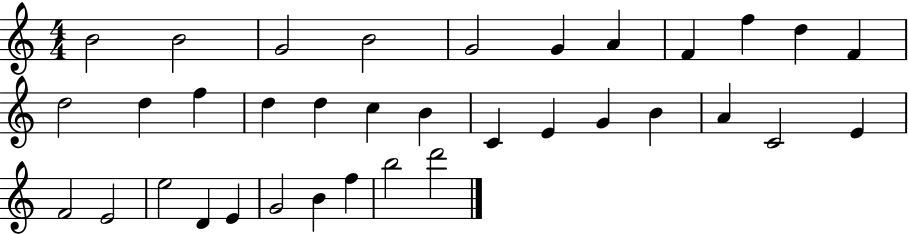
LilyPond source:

{
  \clef treble
  \numericTimeSignature
  \time 4/4
  \key c \major
  b'2 b'2 | g'2 b'2 | g'2 g'4 a'4 | f'4 f''4 d''4 f'4 | \break d''2 d''4 f''4 | d''4 d''4 c''4 b'4 | c'4 e'4 g'4 b'4 | a'4 c'2 e'4 | \break f'2 e'2 | e''2 d'4 e'4 | g'2 b'4 f''4 | b''2 d'''2 | \break \bar "|."
}